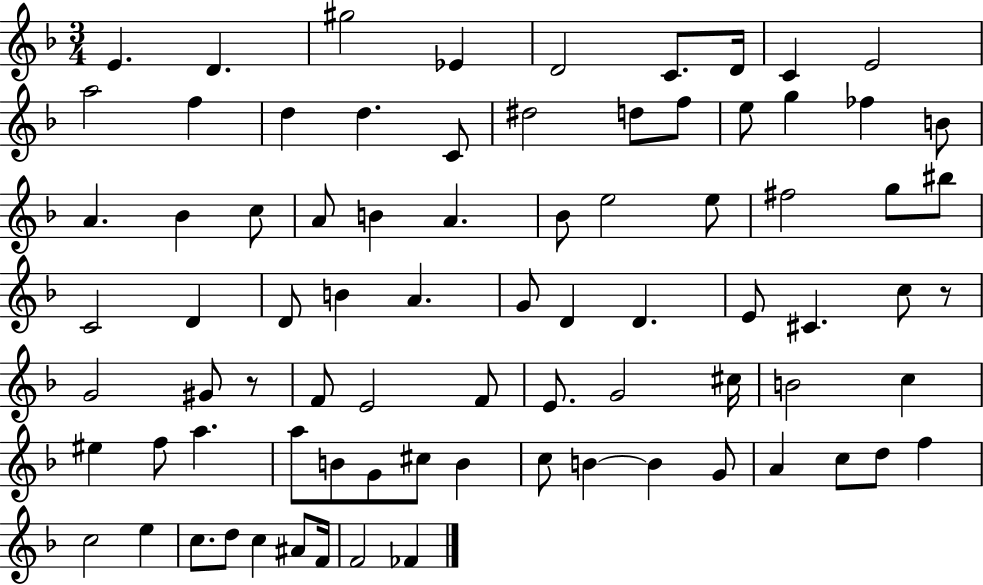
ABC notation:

X:1
T:
M:3/4
L:1/8
K:F
E3 D3 | ^g4 _E2 | D4 C3/2 D/2 | C2 E4 |
a4 f2 | d2 d3 C | ^d4 =d f | e g2 _f2 =B |
A3 B2 c | A =B2 A3 | B e4 e | ^f4 g ^b |
C4 D2 | D =B2 A3 | G D2 D3 | E ^C3 =c z |
G4 ^G z | F E4 F | E3/2 G4 ^c/2 | =B4 c2 |
^e2 f a3 | a =B G ^c =B2 | c =B2- =B2 G | A2 c d f2 |
c4 e2 | c3/2 d c2 ^A F/2 | F4 _F2 |]